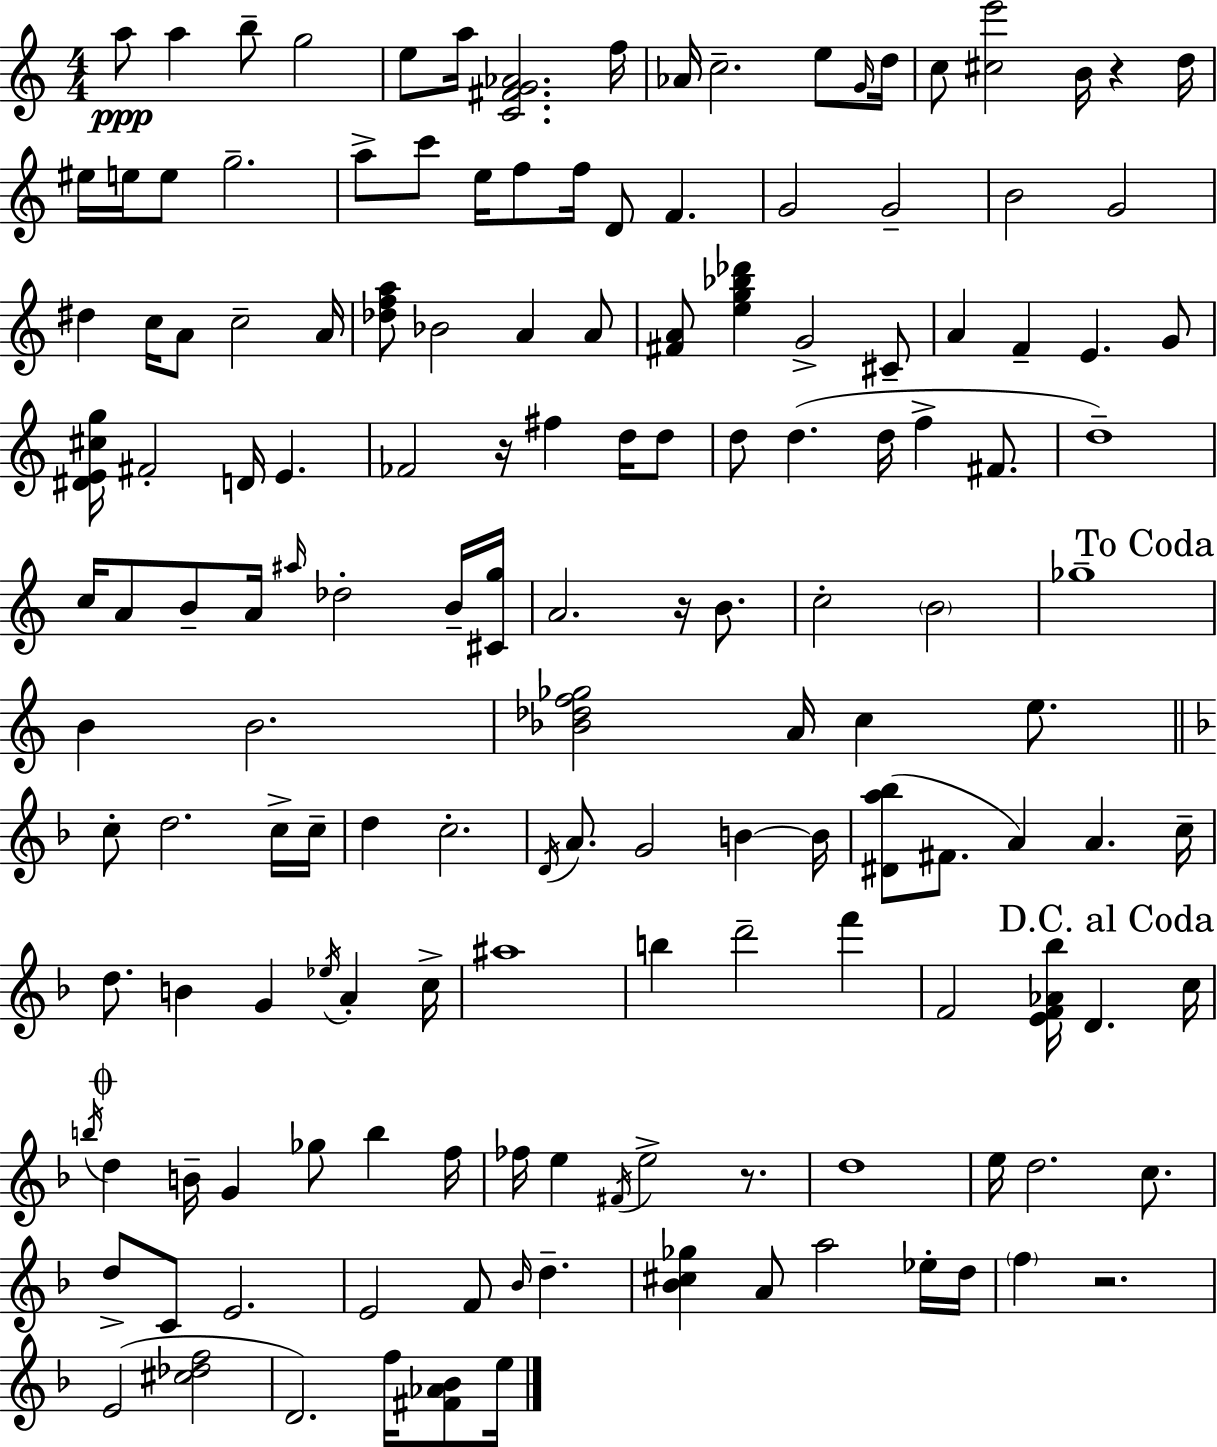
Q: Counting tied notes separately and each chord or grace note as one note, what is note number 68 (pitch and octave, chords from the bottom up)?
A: A#5